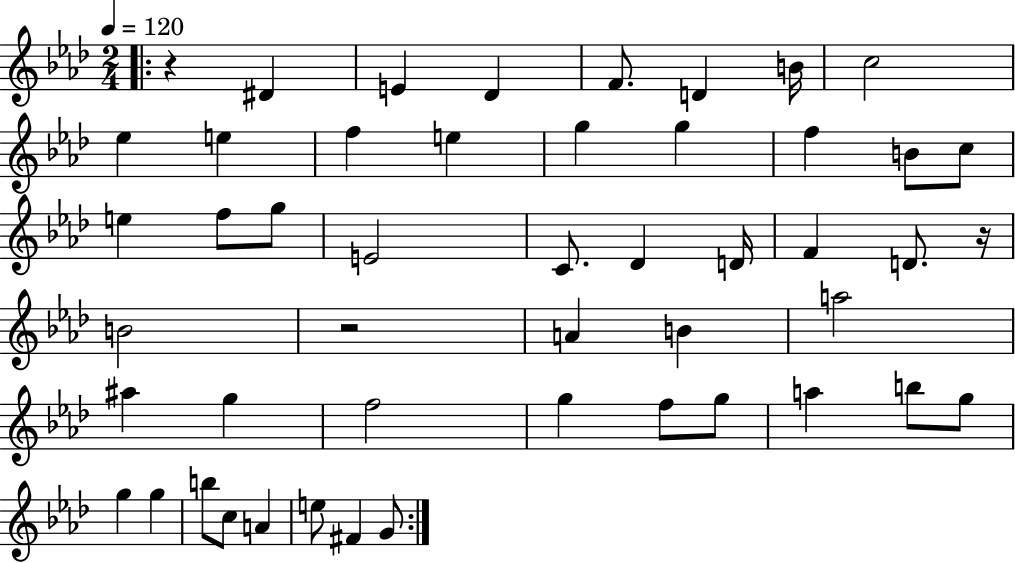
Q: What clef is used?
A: treble